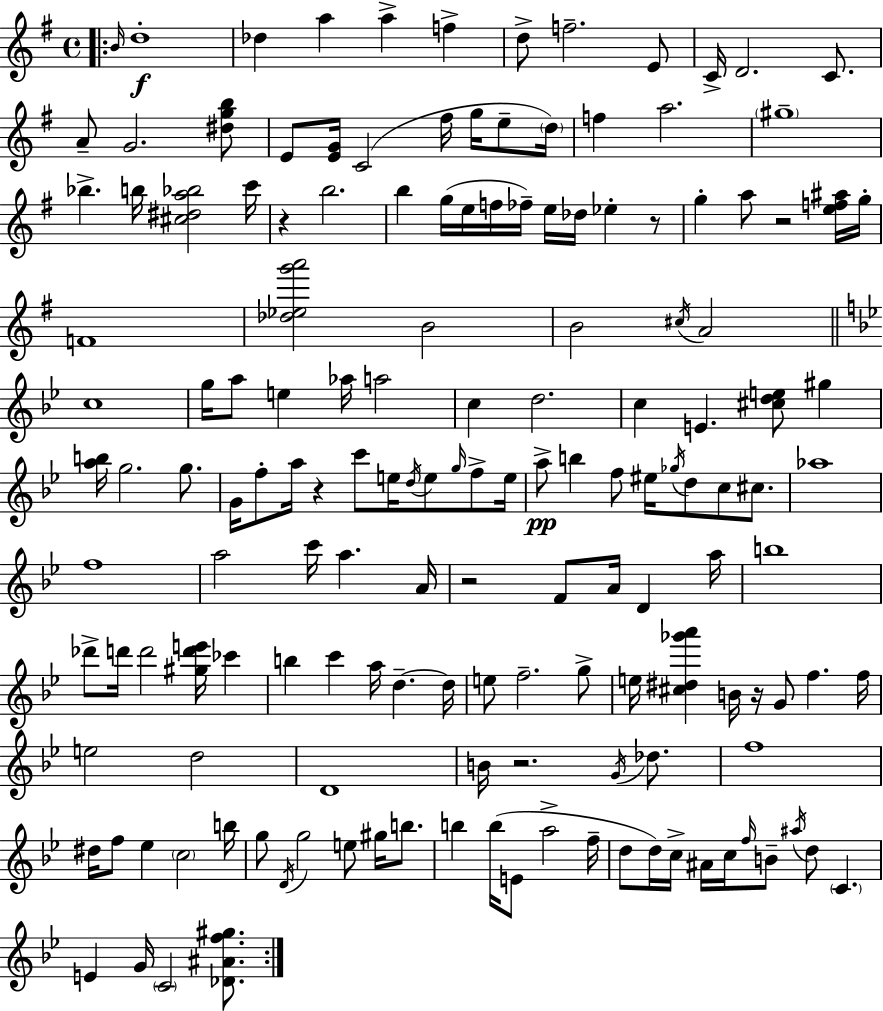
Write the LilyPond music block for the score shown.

{
  \clef treble
  \time 4/4
  \defaultTimeSignature
  \key g \major
  \repeat volta 2 { \bar ".|:" \grace { b'16 }\f d''1-. | des''4 a''4 a''4-> f''4-> | d''8-> f''2.-- e'8 | c'16-> d'2. c'8. | \break a'8-- g'2. <dis'' g'' b''>8 | e'8 <e' g'>16 c'2( fis''16 g''16 e''8-- \parenthesize d''16) | f''4 a''2. | \parenthesize gis''1-- | \break bes''4.-> b''16 <cis'' dis'' a'' bes''>2 c'''16 | r4 b''2. | b''4 g''16( e''16 f''16 fes''16--) e''16 des''16 ees''4-. r8 | g''4-. a''8 r2 <e'' f'' ais''>16 g''16-. | \break f'1 | <des'' ees'' g''' a'''>2 b'2 | b'2 \acciaccatura { cis''16 } a'2 | \bar "||" \break \key bes \major c''1 | g''16 a''8 e''4 aes''16 a''2 | c''4 d''2. | c''4 e'4. <cis'' d'' e''>8 gis''4 | \break <a'' b''>16 g''2. g''8. | g'16 f''8-. a''16 r4 c'''8 e''16 \acciaccatura { d''16 } e''8 \grace { g''16 } f''8-> e''16 | a''8->\pp b''4 f''8 eis''16 \acciaccatura { ges''16 } d''8 c''8 cis''8. | aes''1 | \break f''1 | a''2 c'''16 a''4. a'16 | r2 f'8 a'16 d'4 a''16 | b''1 | \break des'''8-> d'''16 d'''2 <gis'' d''' e'''>16 ces'''4 | b''4 c'''4 a''16 d''4.--~ d''16 | e''8 f''2.-- g''8-> | e''16 <cis'' dis'' ges''' a'''>4 b'16 r16 g'8 f''4. f''16 | \break e''2 d''2 | d'1 | b'16 r2. \acciaccatura { g'16 } des''8. | f''1 | \break dis''16 f''8 ees''4 \parenthesize c''2 b''16 | g''8 \acciaccatura { d'16 } g''2 e''8 gis''16 b''8. | b''4 b''16( e'8 a''2-> f''16-- | d''8 d''16) c''16-> ais'16 c''16 \grace { f''16 } b'8-- \acciaccatura { ais''16 } d''8 \parenthesize c'4. | \break e'4 g'16 \parenthesize c'2 <des' ais' f'' gis''>8. | }
}